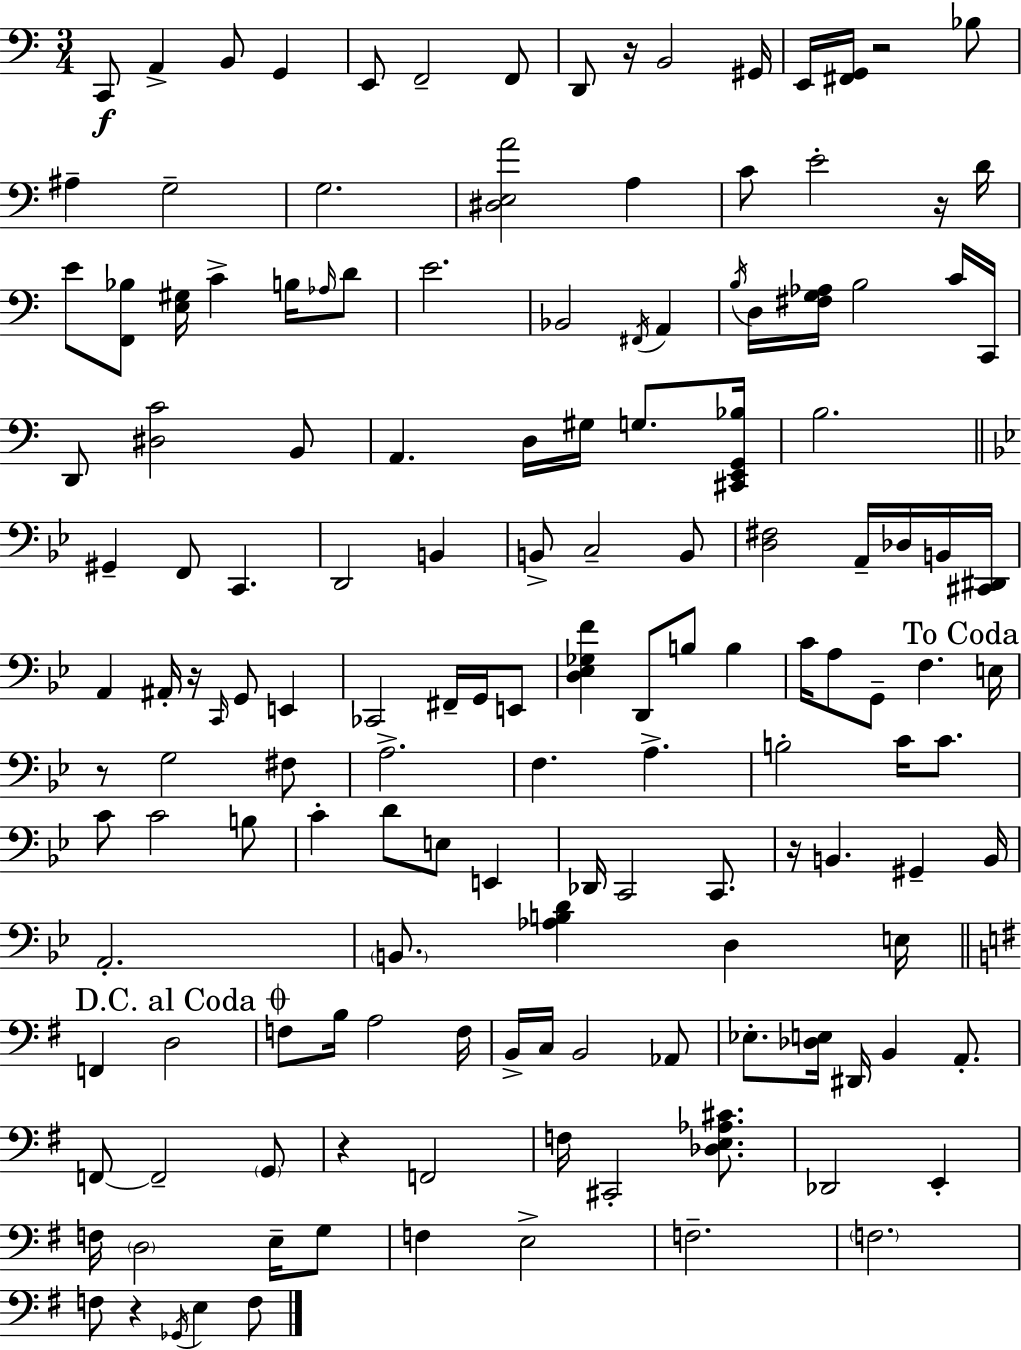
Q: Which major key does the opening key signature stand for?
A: C major